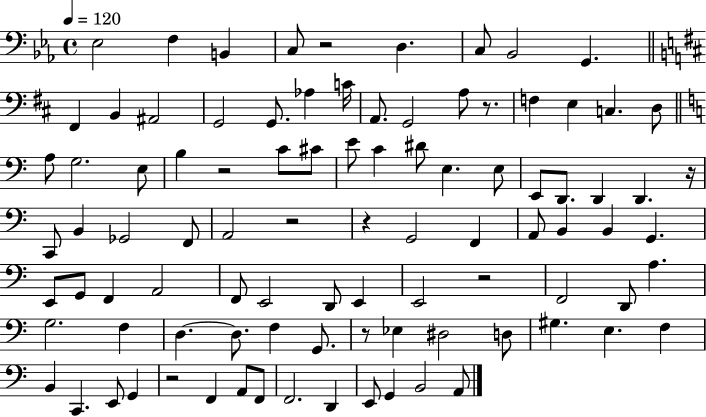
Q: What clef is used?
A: bass